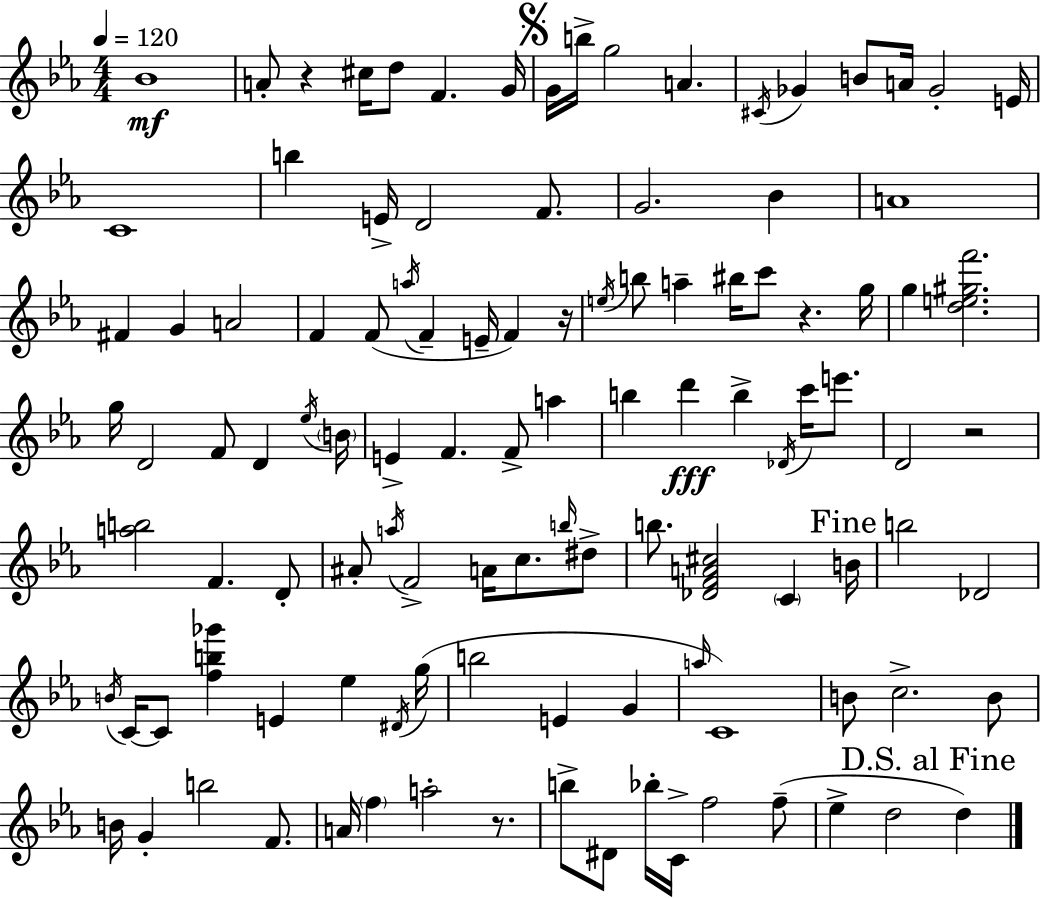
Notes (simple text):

Bb4/w A4/e R/q C#5/s D5/e F4/q. G4/s G4/s B5/s G5/h A4/q. {C#4/s} Gb4/q B4/e A4/s Gb4/h E4/s C4/w B5/q E4/s D4/h F4/e. G4/h. Bb4/q A4/w F#4/q G4/q A4/h F4/q F4/e {A5/s} F4/q E4/s F4/q R/s {E5/s} B5/e A5/q B#5/s C6/e R/q. G5/s G5/q [D5,E5,G#5,F6]/h. G5/s D4/h F4/e D4/q {Eb5/s} B4/s E4/q F4/q. F4/e A5/q B5/q D6/q B5/q {Db4/s} C6/s E6/e. D4/h R/h [A5,B5]/h F4/q. D4/e A#4/e {A5/s} F4/h A4/s C5/e. {B5/s} D#5/e B5/e. [Db4,F4,A4,C#5]/h C4/q B4/s B5/h Db4/h {B4/s} C4/s C4/e [F5,B5,Gb6]/q E4/q Eb5/q {D#4/s} G5/s B5/h E4/q G4/q {A5/s} C4/w B4/e C5/h. B4/e B4/s G4/q B5/h F4/e. A4/s F5/q A5/h R/e. B5/e D#4/e Bb5/s C4/s F5/h F5/e Eb5/q D5/h D5/q